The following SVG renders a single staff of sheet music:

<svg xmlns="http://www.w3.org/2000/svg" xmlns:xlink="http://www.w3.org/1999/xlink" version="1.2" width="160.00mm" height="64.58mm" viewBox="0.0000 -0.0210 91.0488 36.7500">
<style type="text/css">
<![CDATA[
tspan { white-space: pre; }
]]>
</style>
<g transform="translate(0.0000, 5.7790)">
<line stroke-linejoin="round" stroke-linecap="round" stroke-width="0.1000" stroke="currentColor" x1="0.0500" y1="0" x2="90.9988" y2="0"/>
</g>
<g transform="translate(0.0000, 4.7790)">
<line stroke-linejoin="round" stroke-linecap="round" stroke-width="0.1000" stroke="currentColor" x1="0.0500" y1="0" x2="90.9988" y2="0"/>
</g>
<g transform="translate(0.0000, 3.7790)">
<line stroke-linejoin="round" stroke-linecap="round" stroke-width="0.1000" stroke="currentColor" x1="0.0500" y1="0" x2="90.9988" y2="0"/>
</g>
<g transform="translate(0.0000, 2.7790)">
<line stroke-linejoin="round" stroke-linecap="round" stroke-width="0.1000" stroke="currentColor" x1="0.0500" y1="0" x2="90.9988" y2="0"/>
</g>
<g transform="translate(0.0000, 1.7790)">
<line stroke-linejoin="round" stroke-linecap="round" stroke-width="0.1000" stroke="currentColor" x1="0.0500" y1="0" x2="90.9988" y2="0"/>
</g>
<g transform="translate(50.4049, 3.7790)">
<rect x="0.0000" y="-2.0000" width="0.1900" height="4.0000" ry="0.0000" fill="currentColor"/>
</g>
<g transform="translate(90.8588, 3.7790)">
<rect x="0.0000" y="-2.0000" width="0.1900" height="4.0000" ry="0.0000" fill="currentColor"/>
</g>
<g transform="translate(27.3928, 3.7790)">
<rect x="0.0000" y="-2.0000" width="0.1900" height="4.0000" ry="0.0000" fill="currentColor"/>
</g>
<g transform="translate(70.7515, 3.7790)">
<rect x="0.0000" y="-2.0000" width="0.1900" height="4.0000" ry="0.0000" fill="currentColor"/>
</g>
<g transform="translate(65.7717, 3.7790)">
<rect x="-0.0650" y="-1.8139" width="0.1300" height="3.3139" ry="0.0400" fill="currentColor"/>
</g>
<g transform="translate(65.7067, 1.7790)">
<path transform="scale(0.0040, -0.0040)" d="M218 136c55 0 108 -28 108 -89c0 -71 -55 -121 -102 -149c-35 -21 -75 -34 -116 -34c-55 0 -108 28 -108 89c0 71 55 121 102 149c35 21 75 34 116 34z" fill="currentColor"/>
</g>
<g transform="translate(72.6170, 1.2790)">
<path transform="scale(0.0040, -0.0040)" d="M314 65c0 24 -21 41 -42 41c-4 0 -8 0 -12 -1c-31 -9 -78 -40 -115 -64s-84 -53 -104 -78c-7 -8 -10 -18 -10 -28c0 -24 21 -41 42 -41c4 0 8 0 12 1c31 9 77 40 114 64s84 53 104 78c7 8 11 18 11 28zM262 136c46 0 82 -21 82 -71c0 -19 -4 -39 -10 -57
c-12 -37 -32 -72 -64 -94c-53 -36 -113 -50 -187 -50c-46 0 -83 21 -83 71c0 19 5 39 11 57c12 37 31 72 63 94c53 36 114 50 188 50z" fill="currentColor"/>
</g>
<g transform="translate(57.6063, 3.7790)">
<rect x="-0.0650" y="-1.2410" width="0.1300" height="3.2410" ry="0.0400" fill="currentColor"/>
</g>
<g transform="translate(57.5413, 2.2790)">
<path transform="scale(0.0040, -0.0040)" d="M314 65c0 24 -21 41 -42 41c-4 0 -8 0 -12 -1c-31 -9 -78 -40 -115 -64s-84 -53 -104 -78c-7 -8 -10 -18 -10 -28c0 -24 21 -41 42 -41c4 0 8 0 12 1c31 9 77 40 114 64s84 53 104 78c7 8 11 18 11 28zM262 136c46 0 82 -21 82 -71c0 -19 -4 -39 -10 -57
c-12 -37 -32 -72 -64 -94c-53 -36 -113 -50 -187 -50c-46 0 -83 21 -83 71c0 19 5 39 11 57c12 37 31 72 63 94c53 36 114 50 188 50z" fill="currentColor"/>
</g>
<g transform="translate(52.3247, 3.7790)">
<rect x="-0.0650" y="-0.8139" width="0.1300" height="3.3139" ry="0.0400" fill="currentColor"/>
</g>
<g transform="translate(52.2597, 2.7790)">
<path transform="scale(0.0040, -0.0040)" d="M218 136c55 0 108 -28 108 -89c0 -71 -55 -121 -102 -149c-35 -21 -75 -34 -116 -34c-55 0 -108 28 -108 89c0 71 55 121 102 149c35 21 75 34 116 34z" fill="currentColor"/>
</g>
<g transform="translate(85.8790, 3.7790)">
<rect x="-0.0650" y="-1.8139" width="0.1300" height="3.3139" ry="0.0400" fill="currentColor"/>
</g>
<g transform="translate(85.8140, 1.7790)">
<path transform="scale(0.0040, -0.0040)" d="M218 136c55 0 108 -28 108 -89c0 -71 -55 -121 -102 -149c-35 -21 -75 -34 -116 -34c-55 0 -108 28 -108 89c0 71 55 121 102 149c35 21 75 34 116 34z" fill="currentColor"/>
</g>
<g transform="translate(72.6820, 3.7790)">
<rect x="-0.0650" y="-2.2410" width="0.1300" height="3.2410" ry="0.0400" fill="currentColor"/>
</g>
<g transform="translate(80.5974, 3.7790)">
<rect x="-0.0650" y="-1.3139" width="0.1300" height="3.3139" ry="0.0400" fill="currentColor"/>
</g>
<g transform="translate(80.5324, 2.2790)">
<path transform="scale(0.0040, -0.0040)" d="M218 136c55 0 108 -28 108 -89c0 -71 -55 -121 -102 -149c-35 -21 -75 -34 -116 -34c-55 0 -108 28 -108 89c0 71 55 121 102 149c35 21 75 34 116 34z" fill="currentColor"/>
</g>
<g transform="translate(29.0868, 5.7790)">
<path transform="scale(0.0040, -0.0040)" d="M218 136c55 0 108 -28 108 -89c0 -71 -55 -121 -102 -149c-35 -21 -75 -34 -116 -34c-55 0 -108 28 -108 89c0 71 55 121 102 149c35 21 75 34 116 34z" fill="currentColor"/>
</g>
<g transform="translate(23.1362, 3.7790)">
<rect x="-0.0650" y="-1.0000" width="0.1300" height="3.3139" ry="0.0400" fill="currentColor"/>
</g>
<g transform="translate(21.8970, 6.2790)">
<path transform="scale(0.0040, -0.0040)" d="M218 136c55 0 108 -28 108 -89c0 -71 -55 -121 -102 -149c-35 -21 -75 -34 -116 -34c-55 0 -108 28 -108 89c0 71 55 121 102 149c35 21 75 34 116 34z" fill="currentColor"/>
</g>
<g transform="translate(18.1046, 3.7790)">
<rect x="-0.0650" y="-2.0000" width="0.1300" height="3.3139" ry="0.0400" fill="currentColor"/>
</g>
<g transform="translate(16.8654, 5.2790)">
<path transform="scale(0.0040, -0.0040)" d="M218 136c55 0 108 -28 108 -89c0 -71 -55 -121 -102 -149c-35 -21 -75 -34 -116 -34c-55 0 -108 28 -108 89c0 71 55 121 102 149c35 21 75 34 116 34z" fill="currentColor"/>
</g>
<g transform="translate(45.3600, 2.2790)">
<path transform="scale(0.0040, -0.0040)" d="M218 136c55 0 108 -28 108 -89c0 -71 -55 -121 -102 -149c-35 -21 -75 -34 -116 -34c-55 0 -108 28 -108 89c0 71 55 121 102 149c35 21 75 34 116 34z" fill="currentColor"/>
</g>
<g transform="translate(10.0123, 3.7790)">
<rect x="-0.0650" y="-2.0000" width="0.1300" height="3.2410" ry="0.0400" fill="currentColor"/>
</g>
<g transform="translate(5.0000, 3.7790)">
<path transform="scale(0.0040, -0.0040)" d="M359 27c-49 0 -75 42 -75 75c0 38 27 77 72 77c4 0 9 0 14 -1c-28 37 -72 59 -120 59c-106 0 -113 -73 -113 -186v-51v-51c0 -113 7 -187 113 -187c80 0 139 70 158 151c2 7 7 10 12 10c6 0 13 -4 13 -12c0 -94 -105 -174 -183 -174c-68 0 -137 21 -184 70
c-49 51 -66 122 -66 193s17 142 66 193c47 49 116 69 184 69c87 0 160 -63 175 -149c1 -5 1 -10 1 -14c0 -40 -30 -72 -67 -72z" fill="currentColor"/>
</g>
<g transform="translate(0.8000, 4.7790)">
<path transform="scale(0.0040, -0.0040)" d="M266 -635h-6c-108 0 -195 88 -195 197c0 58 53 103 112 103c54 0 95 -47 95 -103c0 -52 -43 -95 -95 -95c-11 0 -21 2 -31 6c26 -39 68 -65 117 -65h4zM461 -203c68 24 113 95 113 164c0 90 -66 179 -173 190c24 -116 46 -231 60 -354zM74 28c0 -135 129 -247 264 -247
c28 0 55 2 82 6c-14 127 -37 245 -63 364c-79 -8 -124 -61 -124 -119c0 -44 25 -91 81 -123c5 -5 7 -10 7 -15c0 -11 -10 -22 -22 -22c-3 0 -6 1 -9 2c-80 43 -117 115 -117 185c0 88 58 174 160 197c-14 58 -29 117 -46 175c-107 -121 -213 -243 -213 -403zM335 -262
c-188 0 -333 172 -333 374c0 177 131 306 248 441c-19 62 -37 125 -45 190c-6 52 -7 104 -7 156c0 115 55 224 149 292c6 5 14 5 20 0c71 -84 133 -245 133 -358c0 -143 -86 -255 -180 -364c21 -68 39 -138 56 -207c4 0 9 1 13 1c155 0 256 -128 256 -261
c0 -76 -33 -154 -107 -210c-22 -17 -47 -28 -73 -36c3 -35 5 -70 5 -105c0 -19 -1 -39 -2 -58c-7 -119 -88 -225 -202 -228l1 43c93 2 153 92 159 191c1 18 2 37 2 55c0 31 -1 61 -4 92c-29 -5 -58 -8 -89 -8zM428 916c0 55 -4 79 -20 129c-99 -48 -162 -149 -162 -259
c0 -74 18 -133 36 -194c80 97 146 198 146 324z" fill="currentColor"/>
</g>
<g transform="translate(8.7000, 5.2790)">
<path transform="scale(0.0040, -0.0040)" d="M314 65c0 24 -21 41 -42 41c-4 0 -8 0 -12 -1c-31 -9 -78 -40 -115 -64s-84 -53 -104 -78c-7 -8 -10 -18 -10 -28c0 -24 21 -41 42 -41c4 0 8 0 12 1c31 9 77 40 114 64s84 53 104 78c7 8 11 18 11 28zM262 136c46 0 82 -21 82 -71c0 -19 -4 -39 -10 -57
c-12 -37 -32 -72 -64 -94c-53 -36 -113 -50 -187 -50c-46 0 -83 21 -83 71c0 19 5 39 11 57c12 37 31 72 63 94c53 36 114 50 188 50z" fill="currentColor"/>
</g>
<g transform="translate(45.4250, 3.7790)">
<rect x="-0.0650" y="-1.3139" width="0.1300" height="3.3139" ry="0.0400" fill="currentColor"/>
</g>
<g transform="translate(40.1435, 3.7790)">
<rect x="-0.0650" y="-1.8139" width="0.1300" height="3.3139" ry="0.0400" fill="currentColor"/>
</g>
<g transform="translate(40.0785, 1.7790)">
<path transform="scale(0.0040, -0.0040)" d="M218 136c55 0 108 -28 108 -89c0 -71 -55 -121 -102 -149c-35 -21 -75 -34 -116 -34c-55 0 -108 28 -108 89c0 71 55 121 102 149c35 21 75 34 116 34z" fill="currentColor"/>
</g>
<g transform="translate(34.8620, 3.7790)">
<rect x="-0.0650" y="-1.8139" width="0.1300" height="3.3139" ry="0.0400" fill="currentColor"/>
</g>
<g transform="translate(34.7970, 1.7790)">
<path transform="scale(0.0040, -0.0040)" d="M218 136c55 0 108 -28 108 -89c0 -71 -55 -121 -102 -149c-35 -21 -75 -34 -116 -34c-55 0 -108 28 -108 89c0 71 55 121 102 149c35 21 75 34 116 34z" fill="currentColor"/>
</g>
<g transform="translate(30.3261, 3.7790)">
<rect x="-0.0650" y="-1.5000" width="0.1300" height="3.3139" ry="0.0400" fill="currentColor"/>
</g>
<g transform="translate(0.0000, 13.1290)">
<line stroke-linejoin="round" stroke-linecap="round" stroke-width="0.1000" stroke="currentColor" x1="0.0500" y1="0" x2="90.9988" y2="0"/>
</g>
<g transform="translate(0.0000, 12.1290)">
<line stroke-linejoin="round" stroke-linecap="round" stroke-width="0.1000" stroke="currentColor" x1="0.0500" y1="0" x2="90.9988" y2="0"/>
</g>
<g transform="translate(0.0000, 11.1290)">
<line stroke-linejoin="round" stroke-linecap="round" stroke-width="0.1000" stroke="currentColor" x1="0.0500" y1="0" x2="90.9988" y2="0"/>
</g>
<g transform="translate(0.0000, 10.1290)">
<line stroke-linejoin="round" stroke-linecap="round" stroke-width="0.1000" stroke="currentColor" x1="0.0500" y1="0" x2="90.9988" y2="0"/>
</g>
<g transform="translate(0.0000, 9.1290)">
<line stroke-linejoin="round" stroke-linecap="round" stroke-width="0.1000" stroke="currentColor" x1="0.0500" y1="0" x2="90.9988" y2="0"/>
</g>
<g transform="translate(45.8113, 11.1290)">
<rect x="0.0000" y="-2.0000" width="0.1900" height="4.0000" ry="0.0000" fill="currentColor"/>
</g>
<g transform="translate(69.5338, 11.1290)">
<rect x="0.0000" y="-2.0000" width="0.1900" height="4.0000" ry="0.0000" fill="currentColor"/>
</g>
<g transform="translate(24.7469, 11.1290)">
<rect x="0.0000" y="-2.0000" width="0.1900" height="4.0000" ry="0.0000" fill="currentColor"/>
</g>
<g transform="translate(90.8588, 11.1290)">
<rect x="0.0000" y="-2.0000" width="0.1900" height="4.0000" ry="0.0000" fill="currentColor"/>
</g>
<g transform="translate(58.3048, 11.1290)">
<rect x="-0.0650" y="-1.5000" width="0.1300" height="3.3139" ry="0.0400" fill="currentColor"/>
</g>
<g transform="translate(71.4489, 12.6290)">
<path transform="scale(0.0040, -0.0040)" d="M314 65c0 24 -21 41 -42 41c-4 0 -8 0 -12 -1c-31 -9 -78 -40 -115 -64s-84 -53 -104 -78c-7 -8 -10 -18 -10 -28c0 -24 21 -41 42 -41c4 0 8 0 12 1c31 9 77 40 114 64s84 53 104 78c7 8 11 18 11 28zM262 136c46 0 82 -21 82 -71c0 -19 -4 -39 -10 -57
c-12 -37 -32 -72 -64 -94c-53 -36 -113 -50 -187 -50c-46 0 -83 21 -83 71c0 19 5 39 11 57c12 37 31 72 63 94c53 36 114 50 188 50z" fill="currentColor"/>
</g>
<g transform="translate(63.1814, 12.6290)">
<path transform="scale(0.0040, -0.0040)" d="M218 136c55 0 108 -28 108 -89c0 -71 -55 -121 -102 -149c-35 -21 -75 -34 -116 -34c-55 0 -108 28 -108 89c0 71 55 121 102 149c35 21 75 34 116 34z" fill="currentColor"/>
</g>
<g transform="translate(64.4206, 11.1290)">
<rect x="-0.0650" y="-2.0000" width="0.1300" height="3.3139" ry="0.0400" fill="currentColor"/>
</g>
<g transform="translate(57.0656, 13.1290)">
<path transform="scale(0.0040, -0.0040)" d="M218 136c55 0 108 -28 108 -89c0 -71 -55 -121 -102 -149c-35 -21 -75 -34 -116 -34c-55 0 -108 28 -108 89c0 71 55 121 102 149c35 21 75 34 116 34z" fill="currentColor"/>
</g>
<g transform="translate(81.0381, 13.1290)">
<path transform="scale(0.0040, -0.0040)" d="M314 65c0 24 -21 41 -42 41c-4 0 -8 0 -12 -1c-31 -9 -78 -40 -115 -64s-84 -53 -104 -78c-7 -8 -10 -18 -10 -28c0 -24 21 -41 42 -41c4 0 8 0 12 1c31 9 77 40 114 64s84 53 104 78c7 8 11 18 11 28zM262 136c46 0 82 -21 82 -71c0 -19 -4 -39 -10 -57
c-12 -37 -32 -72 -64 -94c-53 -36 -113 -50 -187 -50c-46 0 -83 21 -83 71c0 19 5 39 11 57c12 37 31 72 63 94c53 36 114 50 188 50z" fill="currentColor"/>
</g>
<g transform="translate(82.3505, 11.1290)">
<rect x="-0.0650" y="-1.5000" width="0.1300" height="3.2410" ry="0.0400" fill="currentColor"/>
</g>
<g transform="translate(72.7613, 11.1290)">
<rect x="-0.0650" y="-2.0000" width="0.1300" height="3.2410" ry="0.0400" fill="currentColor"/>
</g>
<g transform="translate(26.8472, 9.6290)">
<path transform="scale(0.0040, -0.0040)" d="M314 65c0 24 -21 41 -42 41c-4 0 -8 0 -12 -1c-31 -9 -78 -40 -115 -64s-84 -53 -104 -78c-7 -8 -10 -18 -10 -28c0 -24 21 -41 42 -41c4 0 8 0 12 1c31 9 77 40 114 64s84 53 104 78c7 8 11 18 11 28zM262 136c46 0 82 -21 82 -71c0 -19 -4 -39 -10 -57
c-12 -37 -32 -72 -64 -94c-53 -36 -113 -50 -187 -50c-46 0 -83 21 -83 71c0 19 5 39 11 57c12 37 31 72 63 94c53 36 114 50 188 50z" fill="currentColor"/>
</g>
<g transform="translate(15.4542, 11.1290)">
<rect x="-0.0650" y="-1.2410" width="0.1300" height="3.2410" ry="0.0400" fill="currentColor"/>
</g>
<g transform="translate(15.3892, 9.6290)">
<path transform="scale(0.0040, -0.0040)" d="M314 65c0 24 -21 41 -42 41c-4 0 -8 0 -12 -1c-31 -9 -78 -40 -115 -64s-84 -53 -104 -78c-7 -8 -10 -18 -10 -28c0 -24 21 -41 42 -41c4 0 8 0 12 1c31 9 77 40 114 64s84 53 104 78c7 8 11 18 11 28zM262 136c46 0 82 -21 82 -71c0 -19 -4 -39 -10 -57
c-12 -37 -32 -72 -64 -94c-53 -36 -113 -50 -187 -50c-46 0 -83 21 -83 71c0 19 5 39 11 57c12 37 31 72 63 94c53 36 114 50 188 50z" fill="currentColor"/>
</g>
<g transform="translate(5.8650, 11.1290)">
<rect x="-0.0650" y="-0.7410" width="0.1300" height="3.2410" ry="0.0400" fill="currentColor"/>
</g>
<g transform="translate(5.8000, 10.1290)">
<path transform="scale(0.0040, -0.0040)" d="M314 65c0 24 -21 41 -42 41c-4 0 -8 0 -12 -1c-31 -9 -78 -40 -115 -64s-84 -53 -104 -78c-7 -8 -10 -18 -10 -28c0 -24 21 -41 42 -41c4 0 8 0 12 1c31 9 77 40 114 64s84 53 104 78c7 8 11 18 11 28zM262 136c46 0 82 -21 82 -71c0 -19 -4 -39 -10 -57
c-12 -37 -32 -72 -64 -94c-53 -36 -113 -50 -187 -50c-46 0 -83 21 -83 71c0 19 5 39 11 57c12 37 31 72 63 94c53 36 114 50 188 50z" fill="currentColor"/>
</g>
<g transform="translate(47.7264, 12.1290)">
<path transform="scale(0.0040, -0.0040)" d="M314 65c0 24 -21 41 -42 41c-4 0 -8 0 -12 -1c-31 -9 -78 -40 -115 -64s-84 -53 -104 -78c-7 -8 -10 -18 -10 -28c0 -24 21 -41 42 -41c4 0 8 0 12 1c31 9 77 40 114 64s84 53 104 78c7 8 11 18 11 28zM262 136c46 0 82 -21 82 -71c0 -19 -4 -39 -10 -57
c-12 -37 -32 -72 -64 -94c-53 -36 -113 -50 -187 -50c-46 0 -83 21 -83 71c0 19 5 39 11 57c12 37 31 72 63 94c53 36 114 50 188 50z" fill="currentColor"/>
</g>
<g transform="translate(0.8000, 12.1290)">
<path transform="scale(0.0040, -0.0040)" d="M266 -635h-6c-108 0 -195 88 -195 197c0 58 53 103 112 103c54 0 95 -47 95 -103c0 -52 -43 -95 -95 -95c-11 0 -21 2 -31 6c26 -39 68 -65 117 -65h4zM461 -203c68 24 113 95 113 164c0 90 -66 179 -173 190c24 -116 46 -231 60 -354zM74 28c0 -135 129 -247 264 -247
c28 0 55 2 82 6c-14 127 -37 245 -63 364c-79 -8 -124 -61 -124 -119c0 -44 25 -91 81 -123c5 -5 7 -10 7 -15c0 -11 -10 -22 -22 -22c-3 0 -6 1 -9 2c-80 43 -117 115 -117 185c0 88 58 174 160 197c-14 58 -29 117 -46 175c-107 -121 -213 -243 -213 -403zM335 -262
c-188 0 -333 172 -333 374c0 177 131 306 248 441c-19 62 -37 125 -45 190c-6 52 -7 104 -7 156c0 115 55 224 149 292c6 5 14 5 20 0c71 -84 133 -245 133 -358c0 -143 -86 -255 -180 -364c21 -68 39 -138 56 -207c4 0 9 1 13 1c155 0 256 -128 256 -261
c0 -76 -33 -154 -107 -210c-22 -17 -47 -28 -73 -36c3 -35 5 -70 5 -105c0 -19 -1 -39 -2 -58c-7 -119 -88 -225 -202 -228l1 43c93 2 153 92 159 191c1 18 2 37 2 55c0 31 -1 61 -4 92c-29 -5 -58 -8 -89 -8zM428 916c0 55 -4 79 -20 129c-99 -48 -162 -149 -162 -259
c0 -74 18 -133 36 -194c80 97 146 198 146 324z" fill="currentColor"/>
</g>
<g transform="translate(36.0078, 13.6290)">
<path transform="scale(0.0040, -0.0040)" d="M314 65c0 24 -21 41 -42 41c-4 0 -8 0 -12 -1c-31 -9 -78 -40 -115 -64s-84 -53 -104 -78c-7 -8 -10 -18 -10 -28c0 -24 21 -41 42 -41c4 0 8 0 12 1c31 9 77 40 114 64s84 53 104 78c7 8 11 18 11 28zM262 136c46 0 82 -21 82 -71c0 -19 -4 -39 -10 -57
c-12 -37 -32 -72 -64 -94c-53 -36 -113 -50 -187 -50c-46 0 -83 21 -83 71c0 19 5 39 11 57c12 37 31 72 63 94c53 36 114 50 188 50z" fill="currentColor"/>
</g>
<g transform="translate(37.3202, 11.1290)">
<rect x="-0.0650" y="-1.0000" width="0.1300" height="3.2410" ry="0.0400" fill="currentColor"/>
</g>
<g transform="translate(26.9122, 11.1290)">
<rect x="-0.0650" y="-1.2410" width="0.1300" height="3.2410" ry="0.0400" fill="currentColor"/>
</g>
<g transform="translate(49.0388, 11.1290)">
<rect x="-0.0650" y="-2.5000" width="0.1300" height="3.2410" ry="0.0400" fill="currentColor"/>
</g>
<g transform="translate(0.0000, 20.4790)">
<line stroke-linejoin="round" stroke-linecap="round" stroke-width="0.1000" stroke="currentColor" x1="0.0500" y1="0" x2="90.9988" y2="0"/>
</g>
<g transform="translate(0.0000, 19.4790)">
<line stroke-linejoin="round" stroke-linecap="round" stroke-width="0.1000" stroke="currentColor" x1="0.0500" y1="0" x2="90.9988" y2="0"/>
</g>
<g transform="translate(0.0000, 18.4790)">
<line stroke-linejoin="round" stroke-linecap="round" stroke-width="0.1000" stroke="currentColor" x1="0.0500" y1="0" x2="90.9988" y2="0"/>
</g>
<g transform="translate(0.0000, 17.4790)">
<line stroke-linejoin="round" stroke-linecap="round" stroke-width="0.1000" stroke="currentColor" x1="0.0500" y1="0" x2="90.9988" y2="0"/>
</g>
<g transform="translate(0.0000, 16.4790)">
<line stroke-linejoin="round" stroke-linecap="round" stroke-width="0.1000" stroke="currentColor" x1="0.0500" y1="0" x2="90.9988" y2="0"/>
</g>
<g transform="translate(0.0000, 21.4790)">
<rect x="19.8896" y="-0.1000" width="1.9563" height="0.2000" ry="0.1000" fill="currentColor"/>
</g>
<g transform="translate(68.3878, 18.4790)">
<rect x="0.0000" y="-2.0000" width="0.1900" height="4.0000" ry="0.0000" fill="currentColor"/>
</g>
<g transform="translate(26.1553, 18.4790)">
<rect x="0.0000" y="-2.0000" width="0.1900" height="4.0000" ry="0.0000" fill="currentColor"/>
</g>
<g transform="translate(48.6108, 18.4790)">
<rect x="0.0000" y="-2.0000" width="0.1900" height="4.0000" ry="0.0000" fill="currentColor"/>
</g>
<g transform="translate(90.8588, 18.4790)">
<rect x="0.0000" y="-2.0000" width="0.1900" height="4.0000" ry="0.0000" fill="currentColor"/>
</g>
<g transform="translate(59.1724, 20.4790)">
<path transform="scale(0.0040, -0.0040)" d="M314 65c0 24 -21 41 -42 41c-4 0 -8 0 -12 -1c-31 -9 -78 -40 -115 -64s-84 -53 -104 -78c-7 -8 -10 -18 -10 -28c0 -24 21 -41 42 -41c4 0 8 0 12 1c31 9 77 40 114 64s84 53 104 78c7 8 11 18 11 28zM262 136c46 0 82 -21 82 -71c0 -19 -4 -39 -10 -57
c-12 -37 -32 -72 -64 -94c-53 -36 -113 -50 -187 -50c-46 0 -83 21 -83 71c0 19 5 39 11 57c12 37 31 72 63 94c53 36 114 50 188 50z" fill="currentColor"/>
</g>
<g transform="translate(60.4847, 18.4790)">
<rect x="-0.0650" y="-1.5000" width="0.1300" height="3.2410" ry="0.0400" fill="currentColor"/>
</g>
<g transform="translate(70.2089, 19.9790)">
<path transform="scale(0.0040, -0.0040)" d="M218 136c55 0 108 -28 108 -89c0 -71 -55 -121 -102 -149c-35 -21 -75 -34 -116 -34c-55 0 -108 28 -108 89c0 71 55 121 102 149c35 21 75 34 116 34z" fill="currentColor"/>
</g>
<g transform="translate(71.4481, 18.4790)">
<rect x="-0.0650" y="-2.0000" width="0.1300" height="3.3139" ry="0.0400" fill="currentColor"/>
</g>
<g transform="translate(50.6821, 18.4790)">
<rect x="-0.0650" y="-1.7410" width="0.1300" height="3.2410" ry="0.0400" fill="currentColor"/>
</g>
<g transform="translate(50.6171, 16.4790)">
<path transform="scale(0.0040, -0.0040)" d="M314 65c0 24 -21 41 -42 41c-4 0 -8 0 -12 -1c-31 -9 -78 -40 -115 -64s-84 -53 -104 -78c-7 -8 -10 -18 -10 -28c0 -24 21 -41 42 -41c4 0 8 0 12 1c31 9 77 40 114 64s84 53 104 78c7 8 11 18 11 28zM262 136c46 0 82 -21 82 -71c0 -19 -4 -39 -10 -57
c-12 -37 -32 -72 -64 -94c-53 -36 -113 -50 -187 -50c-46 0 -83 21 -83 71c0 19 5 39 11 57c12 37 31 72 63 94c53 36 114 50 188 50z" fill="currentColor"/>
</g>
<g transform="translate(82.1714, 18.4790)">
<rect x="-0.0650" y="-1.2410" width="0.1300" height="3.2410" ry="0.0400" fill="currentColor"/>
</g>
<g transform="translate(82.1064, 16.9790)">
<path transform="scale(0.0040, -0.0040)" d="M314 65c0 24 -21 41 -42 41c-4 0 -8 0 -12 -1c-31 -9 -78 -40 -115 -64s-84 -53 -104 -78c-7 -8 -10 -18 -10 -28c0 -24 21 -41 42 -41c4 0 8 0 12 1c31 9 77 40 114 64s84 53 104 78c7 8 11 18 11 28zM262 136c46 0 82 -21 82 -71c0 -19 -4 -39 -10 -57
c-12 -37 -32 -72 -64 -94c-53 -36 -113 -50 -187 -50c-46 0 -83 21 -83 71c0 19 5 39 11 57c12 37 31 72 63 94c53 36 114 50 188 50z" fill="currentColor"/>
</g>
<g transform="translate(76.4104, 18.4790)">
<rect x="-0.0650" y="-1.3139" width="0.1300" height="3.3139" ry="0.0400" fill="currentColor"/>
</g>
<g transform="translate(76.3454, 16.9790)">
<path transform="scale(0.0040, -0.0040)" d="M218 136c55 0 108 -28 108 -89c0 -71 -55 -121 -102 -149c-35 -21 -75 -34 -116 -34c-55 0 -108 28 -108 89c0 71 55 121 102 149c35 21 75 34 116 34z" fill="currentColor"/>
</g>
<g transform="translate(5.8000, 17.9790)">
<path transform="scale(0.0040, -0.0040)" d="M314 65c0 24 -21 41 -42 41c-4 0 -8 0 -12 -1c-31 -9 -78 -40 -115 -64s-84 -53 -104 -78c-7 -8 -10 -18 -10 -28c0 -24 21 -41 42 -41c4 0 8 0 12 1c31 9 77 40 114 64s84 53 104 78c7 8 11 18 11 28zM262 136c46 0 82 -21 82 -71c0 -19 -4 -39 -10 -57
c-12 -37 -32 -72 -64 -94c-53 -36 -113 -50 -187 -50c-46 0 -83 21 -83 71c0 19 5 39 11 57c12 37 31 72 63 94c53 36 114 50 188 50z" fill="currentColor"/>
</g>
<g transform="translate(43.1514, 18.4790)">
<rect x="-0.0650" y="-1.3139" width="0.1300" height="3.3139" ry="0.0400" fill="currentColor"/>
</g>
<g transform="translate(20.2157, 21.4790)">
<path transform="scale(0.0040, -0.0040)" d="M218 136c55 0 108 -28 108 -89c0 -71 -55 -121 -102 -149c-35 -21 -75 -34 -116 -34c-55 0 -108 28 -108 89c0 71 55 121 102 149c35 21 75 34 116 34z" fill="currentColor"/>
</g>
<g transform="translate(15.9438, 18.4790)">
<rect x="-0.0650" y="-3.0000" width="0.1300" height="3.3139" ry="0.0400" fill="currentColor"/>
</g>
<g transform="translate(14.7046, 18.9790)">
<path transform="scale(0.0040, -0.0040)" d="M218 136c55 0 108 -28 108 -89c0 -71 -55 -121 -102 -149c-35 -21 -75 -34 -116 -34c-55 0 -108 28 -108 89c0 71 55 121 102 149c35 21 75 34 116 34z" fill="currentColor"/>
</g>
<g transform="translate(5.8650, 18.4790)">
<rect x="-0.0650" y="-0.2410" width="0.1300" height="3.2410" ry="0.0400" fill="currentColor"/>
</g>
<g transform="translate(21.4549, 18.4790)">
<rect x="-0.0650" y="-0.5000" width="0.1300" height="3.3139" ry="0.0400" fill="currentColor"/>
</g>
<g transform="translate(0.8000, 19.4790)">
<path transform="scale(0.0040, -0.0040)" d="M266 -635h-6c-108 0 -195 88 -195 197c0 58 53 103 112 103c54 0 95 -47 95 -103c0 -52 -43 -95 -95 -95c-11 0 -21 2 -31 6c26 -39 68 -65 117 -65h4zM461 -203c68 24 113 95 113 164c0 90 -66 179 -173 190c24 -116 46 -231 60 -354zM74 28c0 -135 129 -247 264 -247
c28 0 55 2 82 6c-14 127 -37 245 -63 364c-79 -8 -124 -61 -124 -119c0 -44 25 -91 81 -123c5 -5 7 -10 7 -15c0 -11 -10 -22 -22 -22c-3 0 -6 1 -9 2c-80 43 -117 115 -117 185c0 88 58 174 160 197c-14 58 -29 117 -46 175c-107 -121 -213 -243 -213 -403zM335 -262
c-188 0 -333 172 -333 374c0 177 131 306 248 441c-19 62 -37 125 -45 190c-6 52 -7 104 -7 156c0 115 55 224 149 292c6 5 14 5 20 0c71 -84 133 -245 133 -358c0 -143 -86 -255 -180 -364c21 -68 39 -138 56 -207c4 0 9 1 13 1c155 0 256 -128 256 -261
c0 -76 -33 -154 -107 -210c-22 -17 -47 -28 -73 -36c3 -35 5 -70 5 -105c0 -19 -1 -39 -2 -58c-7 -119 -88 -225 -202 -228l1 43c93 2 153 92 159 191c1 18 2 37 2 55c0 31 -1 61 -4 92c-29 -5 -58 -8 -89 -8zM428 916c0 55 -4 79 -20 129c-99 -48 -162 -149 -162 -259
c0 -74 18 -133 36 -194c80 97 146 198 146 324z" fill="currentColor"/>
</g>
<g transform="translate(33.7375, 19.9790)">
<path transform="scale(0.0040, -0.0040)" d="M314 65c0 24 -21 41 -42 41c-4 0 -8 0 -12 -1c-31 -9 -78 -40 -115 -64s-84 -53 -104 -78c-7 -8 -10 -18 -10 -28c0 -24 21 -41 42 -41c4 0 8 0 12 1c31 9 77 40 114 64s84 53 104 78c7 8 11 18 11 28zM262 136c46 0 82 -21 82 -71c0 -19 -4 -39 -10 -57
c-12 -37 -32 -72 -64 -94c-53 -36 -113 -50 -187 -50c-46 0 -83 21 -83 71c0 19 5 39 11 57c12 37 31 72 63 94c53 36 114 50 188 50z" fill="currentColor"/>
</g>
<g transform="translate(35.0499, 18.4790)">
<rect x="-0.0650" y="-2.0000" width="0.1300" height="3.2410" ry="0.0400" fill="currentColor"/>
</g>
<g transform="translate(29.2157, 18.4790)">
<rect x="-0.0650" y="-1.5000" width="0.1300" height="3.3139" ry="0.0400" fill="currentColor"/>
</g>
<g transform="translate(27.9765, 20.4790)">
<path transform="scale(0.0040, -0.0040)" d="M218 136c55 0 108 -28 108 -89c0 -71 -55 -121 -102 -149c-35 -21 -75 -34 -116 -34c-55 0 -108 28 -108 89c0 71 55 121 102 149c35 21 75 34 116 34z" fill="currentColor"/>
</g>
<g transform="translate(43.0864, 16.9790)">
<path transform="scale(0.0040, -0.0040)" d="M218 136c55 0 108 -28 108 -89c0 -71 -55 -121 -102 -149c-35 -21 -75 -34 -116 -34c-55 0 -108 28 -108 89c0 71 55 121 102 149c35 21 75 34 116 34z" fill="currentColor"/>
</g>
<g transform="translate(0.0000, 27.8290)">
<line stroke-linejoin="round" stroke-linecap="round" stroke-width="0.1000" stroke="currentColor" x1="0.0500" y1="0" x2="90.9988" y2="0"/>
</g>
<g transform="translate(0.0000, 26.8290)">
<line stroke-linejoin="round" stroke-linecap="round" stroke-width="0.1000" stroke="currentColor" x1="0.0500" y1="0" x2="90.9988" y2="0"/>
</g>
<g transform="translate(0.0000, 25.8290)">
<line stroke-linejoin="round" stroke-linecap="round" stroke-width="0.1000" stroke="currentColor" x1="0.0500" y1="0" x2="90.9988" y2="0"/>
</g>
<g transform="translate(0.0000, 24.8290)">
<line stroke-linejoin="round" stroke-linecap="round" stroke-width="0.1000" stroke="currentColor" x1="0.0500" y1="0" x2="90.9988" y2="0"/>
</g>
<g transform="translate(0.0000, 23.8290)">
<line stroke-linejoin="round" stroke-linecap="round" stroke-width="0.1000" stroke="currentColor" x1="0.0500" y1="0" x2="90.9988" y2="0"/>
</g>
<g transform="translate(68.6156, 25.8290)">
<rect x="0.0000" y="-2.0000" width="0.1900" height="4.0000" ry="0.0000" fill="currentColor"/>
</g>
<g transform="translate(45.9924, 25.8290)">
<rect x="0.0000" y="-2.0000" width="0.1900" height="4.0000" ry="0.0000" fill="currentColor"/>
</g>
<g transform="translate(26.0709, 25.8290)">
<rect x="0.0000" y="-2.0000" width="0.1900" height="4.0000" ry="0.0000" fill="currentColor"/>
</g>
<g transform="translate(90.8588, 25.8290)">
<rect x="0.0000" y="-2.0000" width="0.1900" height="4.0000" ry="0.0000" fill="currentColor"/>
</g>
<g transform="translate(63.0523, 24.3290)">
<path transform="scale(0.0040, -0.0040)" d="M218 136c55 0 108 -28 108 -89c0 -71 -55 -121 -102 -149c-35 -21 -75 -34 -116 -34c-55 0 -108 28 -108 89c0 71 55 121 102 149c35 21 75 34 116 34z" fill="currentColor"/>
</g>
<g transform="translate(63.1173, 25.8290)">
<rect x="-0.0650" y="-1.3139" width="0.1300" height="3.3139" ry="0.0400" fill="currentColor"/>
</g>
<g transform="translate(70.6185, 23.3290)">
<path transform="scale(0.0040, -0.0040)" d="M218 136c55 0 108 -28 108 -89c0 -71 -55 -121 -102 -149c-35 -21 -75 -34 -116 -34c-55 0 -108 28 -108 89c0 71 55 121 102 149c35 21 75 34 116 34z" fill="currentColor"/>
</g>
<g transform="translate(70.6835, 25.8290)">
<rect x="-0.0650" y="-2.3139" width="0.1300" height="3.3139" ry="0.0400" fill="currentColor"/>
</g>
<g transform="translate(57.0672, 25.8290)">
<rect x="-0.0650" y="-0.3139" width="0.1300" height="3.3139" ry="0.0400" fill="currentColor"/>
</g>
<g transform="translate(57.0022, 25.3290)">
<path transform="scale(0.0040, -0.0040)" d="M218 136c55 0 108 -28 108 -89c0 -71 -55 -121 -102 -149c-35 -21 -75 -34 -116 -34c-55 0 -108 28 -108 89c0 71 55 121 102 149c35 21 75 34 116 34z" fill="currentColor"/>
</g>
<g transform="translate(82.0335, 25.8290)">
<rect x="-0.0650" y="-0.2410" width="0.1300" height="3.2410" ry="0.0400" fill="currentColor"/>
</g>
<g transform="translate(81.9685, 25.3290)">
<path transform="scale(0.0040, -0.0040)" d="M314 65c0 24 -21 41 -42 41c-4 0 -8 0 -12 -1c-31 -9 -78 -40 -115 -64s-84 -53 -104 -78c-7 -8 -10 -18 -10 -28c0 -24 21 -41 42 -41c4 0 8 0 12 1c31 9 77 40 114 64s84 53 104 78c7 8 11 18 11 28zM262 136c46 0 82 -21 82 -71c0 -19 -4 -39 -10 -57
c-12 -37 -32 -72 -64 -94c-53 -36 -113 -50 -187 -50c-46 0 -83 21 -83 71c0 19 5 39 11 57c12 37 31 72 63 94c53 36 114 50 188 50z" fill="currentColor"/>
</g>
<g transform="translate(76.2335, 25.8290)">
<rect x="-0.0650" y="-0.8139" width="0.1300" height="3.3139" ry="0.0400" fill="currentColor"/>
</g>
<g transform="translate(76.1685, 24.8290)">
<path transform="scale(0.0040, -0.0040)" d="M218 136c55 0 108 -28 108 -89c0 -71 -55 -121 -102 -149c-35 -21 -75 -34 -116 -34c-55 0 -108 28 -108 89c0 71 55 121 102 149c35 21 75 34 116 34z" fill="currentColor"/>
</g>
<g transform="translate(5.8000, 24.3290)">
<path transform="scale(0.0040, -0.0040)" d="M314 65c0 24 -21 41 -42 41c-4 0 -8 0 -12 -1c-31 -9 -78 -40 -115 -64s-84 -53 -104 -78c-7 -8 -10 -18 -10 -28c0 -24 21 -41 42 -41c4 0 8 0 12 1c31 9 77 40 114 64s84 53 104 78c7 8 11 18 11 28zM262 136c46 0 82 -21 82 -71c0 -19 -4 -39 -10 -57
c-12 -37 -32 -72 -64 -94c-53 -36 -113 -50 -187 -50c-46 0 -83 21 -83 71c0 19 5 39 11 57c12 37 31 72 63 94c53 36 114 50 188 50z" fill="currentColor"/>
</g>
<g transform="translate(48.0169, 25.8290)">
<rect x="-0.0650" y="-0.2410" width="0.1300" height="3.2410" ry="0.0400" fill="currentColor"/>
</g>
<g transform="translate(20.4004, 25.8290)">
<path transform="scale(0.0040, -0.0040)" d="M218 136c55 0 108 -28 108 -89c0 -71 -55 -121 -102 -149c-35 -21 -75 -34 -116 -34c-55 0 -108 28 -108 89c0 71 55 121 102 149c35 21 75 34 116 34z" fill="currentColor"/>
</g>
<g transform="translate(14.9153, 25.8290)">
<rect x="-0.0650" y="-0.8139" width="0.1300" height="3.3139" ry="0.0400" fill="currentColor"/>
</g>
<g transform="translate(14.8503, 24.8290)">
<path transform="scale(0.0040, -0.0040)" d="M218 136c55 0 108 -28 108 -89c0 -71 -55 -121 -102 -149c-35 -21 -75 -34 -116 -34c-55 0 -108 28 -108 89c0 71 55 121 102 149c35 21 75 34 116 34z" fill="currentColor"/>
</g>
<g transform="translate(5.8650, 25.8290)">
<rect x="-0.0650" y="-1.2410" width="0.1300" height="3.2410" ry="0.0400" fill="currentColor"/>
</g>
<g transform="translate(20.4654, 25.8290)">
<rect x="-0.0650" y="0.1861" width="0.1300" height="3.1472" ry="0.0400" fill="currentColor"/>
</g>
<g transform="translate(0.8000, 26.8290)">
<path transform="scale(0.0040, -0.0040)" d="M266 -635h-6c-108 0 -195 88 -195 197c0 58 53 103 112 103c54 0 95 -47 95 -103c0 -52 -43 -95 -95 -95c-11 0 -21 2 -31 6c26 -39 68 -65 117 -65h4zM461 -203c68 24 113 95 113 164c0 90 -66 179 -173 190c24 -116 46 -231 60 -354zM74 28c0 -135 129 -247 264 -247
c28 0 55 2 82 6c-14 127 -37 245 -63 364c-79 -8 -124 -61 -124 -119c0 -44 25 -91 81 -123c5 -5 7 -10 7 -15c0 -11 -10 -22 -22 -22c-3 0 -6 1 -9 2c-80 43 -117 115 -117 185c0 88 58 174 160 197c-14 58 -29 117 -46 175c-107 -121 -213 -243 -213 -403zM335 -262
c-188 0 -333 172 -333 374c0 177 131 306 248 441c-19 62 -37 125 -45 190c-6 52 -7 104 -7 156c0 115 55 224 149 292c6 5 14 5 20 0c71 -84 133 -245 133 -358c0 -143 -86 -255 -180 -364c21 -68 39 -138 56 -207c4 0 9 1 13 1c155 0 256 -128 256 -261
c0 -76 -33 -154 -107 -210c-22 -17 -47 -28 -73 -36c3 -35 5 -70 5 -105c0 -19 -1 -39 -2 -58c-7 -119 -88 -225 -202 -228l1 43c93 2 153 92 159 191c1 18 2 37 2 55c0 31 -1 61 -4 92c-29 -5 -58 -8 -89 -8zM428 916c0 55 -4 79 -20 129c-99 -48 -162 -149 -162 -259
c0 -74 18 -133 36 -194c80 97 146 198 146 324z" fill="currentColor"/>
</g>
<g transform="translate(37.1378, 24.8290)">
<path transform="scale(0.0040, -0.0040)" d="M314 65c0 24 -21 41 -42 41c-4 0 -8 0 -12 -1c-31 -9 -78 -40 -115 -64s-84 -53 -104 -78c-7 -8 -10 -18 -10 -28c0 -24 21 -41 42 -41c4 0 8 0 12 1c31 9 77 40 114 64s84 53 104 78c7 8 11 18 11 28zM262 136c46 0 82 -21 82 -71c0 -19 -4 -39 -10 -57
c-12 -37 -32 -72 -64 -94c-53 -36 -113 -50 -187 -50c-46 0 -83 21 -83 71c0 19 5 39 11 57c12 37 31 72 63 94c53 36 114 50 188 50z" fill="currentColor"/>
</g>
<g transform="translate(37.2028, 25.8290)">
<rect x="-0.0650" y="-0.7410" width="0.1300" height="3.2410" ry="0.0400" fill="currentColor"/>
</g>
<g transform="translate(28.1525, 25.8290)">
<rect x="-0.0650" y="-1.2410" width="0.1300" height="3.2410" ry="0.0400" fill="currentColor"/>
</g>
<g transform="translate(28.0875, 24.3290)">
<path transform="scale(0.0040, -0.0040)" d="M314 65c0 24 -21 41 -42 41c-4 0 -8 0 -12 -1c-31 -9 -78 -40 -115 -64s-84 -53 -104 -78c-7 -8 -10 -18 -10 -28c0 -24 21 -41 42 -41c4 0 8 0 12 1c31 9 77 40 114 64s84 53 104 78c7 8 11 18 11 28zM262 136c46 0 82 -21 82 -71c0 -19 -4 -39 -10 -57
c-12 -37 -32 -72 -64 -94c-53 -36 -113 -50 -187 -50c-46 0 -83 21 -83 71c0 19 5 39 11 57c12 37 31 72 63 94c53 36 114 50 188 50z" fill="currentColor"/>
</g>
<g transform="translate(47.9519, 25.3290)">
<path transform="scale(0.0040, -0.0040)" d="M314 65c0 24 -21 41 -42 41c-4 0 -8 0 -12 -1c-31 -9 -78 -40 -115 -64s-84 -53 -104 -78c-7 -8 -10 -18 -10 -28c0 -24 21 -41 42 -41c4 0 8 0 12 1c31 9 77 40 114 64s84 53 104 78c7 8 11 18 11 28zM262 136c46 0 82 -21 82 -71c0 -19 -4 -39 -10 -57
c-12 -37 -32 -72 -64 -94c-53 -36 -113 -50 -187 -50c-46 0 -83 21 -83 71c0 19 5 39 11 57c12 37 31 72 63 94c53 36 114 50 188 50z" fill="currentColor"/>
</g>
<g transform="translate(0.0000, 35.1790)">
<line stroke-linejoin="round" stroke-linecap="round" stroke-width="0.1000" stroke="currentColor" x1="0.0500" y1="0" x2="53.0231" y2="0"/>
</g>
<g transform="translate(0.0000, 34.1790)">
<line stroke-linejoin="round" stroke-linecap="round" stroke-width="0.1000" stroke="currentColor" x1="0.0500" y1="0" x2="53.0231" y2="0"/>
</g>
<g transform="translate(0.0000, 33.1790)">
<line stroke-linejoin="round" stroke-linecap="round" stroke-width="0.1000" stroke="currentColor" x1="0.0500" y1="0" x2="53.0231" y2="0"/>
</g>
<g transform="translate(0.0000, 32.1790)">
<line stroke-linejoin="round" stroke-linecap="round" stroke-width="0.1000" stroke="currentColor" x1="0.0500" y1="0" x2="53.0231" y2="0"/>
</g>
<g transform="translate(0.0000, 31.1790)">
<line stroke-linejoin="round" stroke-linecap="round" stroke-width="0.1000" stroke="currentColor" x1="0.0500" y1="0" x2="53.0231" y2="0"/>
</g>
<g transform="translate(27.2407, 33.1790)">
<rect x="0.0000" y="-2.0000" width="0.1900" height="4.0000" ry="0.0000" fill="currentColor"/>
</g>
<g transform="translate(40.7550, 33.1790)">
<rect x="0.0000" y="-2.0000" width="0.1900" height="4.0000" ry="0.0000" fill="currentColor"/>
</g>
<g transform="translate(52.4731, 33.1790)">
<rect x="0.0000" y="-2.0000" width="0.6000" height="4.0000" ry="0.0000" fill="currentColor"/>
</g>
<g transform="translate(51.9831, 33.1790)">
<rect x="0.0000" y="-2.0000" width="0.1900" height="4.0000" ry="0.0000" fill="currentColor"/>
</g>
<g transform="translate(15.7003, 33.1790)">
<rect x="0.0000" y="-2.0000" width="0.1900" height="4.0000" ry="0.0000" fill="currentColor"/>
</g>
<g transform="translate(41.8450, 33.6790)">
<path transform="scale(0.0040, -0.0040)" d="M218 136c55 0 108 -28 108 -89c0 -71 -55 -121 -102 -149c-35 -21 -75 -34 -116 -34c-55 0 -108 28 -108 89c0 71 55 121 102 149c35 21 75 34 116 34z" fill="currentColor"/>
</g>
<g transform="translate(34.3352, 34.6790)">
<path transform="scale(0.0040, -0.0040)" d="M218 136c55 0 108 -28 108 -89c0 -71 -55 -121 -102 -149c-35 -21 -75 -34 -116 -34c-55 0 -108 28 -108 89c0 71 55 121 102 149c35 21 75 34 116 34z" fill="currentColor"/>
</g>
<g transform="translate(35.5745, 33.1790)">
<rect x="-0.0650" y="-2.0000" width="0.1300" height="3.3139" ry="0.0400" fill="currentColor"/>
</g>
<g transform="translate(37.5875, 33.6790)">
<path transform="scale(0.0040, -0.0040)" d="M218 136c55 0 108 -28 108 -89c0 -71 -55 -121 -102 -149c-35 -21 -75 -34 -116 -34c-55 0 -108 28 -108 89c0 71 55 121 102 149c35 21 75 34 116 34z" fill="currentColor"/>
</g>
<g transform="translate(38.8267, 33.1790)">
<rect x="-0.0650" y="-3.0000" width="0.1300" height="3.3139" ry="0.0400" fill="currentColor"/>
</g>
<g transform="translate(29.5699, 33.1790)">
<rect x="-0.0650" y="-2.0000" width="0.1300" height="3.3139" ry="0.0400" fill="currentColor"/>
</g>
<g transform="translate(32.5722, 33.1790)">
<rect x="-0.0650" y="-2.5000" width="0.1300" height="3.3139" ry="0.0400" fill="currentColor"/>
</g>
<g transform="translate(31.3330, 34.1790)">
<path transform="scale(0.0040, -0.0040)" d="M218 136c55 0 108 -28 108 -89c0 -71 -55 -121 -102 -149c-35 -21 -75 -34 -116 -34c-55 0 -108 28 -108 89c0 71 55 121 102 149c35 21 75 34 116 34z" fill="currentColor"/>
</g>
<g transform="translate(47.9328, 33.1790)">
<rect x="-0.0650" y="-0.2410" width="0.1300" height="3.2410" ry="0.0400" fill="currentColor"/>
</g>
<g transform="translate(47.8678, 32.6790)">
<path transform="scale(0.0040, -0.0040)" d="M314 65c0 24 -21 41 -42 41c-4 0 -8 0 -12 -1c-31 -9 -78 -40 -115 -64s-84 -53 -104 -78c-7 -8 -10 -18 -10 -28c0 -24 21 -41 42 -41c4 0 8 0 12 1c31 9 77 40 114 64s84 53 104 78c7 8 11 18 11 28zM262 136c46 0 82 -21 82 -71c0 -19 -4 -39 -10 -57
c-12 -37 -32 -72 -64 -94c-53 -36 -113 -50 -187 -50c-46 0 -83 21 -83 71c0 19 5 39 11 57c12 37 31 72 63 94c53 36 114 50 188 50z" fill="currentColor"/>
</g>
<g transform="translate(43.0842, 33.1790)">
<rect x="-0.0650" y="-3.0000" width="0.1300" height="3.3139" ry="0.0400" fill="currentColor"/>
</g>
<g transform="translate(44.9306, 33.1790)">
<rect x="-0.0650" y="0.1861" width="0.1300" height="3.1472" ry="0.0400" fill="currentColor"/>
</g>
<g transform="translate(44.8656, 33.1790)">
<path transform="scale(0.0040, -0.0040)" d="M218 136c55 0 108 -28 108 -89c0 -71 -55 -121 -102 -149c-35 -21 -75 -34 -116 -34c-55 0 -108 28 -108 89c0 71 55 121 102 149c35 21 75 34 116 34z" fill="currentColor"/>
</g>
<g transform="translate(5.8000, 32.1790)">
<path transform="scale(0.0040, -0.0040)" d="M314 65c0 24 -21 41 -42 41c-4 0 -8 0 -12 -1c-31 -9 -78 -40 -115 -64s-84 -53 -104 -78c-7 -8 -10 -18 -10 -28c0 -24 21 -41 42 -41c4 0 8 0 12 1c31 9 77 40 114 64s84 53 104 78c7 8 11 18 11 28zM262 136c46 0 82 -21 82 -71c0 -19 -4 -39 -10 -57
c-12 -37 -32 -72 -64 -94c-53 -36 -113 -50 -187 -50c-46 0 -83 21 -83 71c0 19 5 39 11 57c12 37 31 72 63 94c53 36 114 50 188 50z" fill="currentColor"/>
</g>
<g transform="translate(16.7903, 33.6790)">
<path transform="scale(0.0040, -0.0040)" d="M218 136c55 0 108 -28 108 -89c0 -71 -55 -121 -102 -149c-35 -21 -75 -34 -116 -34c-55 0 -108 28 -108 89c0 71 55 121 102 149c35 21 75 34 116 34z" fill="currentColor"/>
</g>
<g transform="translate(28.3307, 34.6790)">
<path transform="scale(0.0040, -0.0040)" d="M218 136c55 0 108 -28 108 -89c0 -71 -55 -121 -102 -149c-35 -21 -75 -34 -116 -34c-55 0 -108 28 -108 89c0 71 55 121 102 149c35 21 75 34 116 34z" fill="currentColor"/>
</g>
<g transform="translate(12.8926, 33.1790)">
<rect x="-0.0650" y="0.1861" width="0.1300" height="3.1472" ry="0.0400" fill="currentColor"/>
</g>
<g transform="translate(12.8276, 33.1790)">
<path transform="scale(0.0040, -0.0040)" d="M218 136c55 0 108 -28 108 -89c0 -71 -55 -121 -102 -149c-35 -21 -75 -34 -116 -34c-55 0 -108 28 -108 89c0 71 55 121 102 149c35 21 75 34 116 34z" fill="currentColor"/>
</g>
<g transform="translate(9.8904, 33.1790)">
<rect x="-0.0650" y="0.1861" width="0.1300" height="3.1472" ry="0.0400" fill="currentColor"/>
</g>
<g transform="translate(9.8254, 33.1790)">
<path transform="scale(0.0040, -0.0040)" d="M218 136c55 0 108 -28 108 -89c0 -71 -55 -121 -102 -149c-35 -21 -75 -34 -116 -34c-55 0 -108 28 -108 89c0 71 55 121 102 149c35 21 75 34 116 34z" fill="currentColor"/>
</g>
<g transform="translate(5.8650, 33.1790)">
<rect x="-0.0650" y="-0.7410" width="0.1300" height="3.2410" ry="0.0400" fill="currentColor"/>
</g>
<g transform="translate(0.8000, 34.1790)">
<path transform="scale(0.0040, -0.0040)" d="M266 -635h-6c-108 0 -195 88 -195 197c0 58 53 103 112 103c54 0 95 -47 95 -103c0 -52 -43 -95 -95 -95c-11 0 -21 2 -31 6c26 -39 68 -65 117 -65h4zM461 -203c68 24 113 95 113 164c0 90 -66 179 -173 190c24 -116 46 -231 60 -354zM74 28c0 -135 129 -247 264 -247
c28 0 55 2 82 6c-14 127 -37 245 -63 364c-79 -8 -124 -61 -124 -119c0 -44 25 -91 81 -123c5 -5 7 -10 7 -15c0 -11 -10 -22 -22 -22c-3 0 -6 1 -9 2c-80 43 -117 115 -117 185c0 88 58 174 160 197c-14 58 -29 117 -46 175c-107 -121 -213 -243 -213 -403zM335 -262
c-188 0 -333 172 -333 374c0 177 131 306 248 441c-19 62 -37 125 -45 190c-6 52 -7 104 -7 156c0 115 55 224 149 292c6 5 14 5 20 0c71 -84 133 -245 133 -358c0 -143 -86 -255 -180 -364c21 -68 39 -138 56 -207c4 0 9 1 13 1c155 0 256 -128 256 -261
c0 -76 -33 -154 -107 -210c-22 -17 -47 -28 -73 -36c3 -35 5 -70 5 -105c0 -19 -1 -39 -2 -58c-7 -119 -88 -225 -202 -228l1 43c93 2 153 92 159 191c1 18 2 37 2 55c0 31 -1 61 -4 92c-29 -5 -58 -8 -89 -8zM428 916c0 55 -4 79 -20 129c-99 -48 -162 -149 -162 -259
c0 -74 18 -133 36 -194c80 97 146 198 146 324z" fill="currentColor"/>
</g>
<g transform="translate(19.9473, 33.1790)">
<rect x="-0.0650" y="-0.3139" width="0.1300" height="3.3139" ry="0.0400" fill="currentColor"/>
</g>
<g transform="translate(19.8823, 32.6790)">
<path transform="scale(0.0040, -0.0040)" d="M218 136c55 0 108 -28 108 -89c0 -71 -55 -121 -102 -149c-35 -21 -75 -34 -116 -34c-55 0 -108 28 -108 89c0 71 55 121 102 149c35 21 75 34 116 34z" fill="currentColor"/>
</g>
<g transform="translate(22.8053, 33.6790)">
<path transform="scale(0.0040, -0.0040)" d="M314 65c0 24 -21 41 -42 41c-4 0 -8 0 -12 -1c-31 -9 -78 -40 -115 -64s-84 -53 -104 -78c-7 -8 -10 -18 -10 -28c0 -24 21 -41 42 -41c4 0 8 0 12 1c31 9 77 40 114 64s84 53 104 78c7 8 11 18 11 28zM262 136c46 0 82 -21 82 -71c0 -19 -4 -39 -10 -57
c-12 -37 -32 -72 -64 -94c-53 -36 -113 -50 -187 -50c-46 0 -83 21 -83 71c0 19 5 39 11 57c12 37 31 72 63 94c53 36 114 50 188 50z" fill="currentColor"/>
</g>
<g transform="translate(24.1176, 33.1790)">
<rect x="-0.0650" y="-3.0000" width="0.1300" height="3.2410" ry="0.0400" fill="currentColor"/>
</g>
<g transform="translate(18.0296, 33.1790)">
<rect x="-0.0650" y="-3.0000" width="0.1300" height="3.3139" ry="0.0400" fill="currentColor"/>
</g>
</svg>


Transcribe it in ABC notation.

X:1
T:
M:C
L:1/8
K:C
F4 F2 D2 | E2 f2 f2 e2 | d2 e4 f2 | g4 e2 f2 |
d4 e4 | e4 D4 | G4 E2 F2 | F4 E4 |
c4 A2 C2 | E2 F4 e2 | f4 E4 | F2 e2 e4 |
e4 d2 B2 | e4 d4 | c4 c2 e2 | g2 d2 c4 |
d4 B2 B2 | A2 c2 A4 | F2 G2 F2 A2 | A2 B2 c4 |]